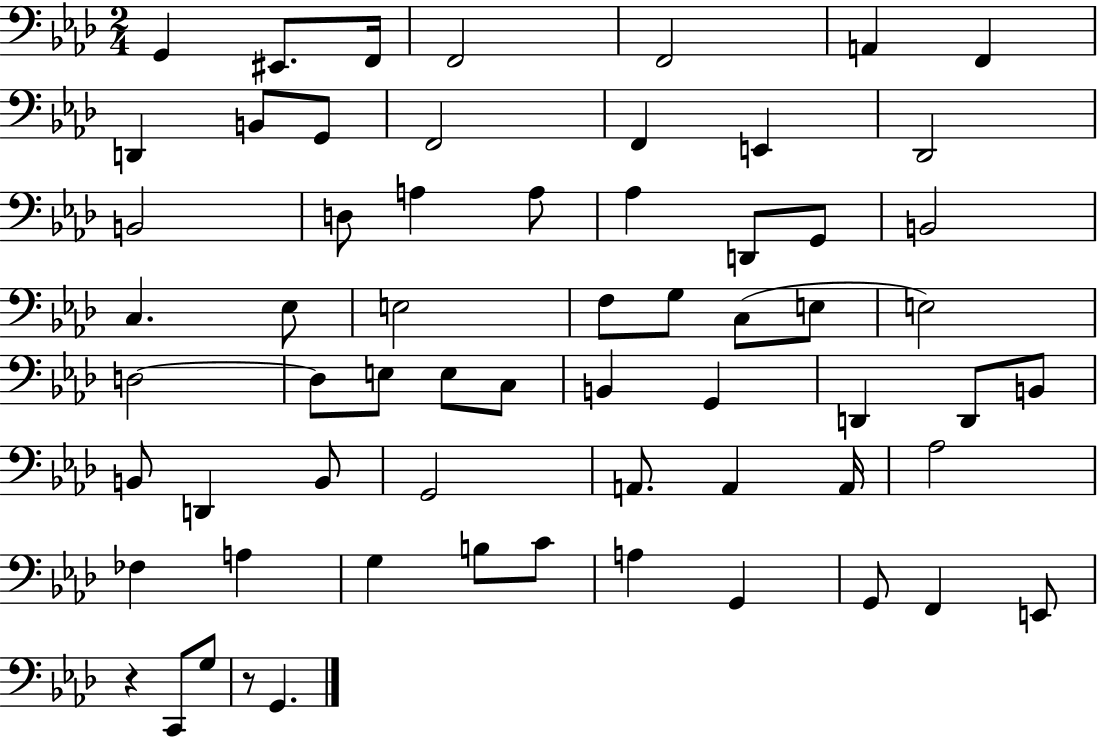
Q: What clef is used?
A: bass